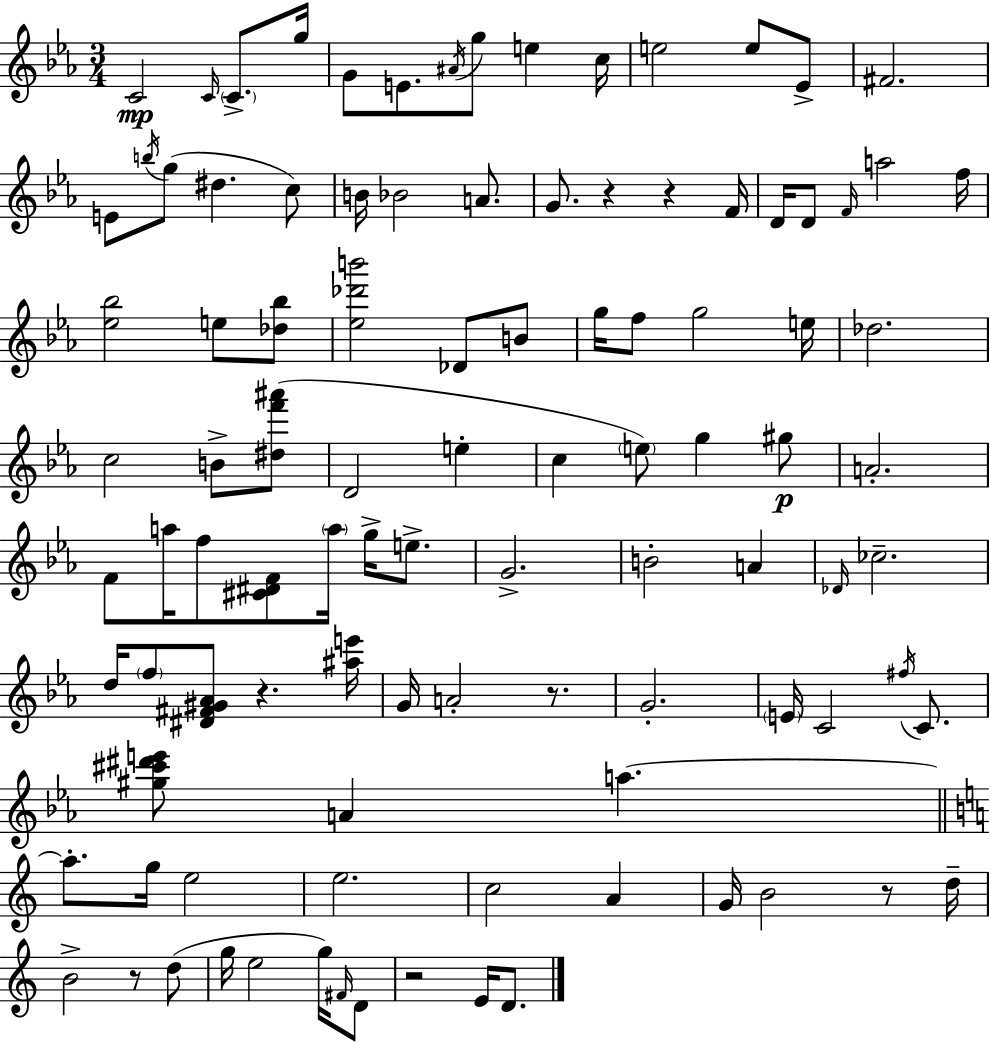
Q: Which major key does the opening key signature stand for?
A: Eb major